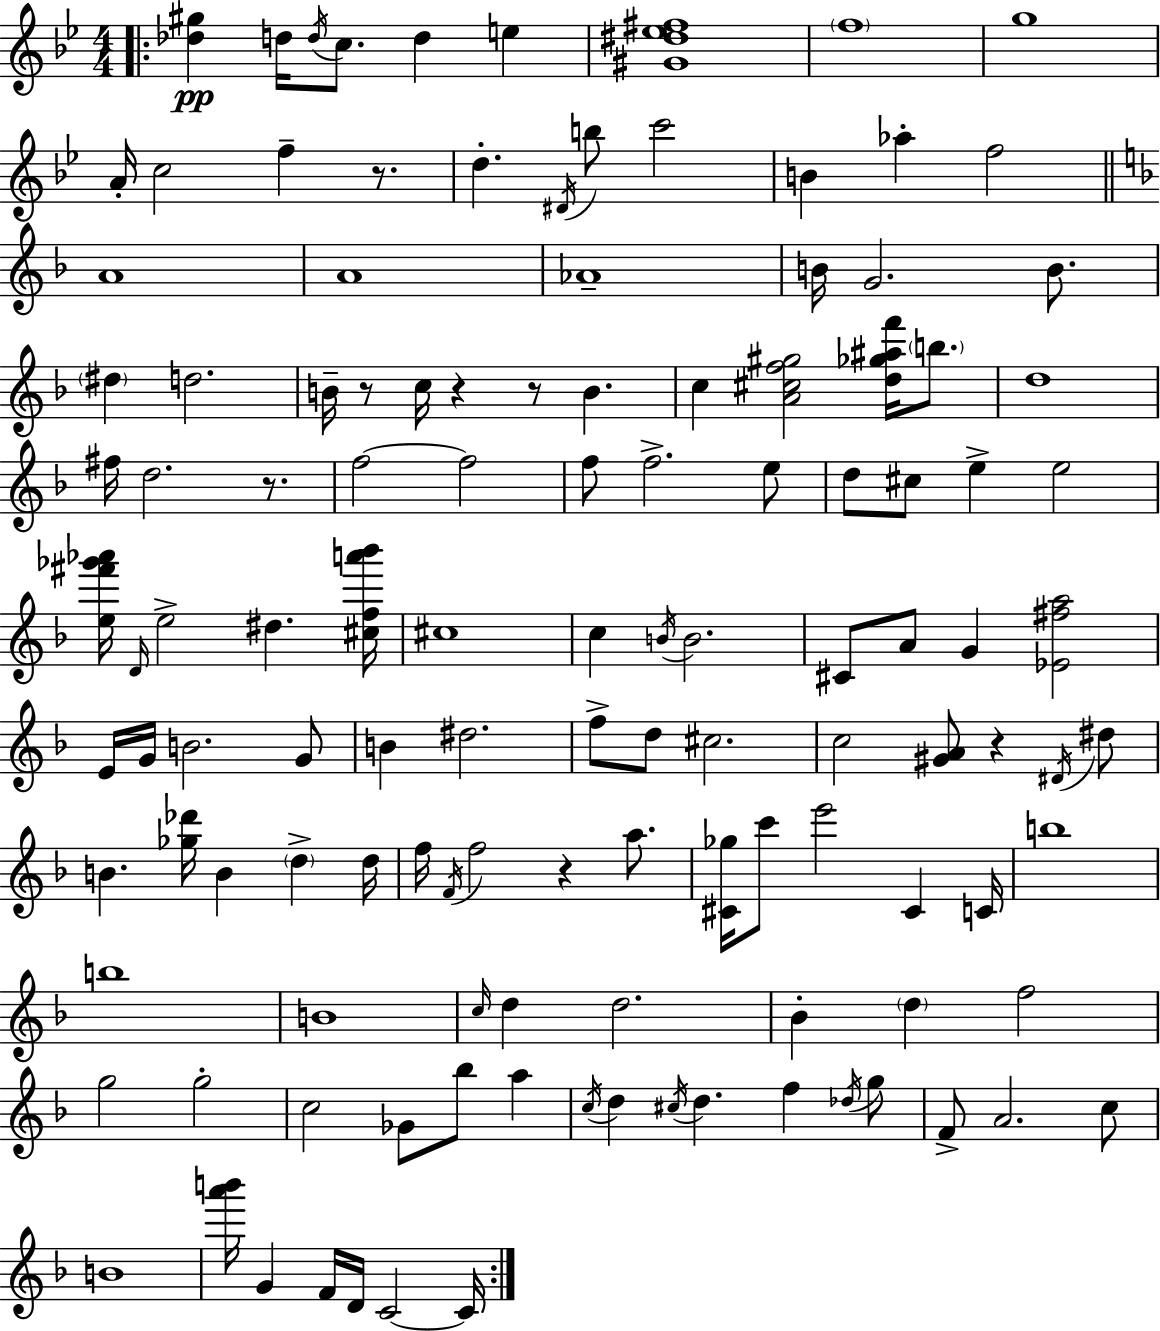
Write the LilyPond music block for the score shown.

{
  \clef treble
  \numericTimeSignature
  \time 4/4
  \key g \minor
  \repeat volta 2 { \bar ".|:" <des'' gis''>4\pp d''16 \acciaccatura { d''16 } c''8. d''4 e''4 | <gis' dis'' ees'' fis''>1 | \parenthesize f''1 | g''1 | \break a'16-. c''2 f''4-- r8. | d''4.-. \acciaccatura { dis'16 } b''8 c'''2 | b'4 aes''4-. f''2 | \bar "||" \break \key f \major a'1 | a'1 | aes'1-- | b'16 g'2. b'8. | \break \parenthesize dis''4 d''2. | b'16-- r8 c''16 r4 r8 b'4. | c''4 <a' cis'' f'' gis''>2 <d'' ges'' ais'' f'''>16 \parenthesize b''8. | d''1 | \break fis''16 d''2. r8. | f''2~ f''2 | f''8 f''2.-> e''8 | d''8 cis''8 e''4-> e''2 | \break <e'' fis''' ges''' aes'''>16 \grace { d'16 } e''2-> dis''4. <cis'' f'' a''' bes'''>16 | cis''1 | c''4 \acciaccatura { b'16 } b'2. | cis'8 a'8 g'4 <ees' fis'' a''>2 | \break e'16 g'16 b'2. g'8 | b'4 dis''2. | f''8-> d''8 cis''2. | c''2 <gis' a'>8 r4 \acciaccatura { dis'16 } dis''8 | \break b'4. <ges'' des'''>16 b'4 \parenthesize d''4-> d''16 | f''16 \acciaccatura { f'16 } f''2 r4 a''8. | <cis' ges''>16 c'''8 e'''2 cis'4 c'16 | b''1 | \break b''1 | b'1 | \grace { c''16 } d''4 d''2. | bes'4-. \parenthesize d''4 f''2 | \break g''2 g''2-. | c''2 ges'8 bes''8 a''4 | \acciaccatura { c''16 } d''4 \acciaccatura { cis''16 } d''4. f''4 \acciaccatura { des''16 } g''8 | f'8-> a'2. c''8 | \break b'1 | <a''' b'''>16 g'4 f'16 d'16 c'2~ c'16 | }
}